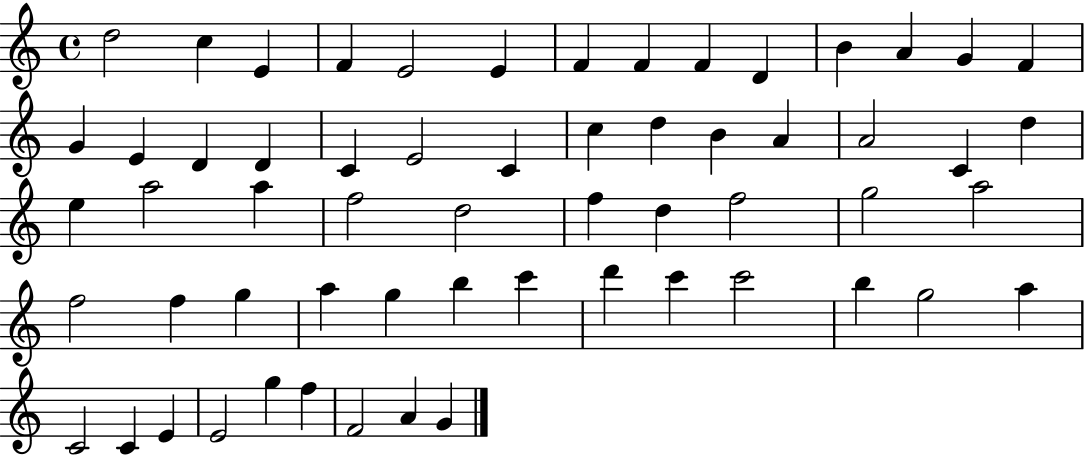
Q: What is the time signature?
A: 4/4